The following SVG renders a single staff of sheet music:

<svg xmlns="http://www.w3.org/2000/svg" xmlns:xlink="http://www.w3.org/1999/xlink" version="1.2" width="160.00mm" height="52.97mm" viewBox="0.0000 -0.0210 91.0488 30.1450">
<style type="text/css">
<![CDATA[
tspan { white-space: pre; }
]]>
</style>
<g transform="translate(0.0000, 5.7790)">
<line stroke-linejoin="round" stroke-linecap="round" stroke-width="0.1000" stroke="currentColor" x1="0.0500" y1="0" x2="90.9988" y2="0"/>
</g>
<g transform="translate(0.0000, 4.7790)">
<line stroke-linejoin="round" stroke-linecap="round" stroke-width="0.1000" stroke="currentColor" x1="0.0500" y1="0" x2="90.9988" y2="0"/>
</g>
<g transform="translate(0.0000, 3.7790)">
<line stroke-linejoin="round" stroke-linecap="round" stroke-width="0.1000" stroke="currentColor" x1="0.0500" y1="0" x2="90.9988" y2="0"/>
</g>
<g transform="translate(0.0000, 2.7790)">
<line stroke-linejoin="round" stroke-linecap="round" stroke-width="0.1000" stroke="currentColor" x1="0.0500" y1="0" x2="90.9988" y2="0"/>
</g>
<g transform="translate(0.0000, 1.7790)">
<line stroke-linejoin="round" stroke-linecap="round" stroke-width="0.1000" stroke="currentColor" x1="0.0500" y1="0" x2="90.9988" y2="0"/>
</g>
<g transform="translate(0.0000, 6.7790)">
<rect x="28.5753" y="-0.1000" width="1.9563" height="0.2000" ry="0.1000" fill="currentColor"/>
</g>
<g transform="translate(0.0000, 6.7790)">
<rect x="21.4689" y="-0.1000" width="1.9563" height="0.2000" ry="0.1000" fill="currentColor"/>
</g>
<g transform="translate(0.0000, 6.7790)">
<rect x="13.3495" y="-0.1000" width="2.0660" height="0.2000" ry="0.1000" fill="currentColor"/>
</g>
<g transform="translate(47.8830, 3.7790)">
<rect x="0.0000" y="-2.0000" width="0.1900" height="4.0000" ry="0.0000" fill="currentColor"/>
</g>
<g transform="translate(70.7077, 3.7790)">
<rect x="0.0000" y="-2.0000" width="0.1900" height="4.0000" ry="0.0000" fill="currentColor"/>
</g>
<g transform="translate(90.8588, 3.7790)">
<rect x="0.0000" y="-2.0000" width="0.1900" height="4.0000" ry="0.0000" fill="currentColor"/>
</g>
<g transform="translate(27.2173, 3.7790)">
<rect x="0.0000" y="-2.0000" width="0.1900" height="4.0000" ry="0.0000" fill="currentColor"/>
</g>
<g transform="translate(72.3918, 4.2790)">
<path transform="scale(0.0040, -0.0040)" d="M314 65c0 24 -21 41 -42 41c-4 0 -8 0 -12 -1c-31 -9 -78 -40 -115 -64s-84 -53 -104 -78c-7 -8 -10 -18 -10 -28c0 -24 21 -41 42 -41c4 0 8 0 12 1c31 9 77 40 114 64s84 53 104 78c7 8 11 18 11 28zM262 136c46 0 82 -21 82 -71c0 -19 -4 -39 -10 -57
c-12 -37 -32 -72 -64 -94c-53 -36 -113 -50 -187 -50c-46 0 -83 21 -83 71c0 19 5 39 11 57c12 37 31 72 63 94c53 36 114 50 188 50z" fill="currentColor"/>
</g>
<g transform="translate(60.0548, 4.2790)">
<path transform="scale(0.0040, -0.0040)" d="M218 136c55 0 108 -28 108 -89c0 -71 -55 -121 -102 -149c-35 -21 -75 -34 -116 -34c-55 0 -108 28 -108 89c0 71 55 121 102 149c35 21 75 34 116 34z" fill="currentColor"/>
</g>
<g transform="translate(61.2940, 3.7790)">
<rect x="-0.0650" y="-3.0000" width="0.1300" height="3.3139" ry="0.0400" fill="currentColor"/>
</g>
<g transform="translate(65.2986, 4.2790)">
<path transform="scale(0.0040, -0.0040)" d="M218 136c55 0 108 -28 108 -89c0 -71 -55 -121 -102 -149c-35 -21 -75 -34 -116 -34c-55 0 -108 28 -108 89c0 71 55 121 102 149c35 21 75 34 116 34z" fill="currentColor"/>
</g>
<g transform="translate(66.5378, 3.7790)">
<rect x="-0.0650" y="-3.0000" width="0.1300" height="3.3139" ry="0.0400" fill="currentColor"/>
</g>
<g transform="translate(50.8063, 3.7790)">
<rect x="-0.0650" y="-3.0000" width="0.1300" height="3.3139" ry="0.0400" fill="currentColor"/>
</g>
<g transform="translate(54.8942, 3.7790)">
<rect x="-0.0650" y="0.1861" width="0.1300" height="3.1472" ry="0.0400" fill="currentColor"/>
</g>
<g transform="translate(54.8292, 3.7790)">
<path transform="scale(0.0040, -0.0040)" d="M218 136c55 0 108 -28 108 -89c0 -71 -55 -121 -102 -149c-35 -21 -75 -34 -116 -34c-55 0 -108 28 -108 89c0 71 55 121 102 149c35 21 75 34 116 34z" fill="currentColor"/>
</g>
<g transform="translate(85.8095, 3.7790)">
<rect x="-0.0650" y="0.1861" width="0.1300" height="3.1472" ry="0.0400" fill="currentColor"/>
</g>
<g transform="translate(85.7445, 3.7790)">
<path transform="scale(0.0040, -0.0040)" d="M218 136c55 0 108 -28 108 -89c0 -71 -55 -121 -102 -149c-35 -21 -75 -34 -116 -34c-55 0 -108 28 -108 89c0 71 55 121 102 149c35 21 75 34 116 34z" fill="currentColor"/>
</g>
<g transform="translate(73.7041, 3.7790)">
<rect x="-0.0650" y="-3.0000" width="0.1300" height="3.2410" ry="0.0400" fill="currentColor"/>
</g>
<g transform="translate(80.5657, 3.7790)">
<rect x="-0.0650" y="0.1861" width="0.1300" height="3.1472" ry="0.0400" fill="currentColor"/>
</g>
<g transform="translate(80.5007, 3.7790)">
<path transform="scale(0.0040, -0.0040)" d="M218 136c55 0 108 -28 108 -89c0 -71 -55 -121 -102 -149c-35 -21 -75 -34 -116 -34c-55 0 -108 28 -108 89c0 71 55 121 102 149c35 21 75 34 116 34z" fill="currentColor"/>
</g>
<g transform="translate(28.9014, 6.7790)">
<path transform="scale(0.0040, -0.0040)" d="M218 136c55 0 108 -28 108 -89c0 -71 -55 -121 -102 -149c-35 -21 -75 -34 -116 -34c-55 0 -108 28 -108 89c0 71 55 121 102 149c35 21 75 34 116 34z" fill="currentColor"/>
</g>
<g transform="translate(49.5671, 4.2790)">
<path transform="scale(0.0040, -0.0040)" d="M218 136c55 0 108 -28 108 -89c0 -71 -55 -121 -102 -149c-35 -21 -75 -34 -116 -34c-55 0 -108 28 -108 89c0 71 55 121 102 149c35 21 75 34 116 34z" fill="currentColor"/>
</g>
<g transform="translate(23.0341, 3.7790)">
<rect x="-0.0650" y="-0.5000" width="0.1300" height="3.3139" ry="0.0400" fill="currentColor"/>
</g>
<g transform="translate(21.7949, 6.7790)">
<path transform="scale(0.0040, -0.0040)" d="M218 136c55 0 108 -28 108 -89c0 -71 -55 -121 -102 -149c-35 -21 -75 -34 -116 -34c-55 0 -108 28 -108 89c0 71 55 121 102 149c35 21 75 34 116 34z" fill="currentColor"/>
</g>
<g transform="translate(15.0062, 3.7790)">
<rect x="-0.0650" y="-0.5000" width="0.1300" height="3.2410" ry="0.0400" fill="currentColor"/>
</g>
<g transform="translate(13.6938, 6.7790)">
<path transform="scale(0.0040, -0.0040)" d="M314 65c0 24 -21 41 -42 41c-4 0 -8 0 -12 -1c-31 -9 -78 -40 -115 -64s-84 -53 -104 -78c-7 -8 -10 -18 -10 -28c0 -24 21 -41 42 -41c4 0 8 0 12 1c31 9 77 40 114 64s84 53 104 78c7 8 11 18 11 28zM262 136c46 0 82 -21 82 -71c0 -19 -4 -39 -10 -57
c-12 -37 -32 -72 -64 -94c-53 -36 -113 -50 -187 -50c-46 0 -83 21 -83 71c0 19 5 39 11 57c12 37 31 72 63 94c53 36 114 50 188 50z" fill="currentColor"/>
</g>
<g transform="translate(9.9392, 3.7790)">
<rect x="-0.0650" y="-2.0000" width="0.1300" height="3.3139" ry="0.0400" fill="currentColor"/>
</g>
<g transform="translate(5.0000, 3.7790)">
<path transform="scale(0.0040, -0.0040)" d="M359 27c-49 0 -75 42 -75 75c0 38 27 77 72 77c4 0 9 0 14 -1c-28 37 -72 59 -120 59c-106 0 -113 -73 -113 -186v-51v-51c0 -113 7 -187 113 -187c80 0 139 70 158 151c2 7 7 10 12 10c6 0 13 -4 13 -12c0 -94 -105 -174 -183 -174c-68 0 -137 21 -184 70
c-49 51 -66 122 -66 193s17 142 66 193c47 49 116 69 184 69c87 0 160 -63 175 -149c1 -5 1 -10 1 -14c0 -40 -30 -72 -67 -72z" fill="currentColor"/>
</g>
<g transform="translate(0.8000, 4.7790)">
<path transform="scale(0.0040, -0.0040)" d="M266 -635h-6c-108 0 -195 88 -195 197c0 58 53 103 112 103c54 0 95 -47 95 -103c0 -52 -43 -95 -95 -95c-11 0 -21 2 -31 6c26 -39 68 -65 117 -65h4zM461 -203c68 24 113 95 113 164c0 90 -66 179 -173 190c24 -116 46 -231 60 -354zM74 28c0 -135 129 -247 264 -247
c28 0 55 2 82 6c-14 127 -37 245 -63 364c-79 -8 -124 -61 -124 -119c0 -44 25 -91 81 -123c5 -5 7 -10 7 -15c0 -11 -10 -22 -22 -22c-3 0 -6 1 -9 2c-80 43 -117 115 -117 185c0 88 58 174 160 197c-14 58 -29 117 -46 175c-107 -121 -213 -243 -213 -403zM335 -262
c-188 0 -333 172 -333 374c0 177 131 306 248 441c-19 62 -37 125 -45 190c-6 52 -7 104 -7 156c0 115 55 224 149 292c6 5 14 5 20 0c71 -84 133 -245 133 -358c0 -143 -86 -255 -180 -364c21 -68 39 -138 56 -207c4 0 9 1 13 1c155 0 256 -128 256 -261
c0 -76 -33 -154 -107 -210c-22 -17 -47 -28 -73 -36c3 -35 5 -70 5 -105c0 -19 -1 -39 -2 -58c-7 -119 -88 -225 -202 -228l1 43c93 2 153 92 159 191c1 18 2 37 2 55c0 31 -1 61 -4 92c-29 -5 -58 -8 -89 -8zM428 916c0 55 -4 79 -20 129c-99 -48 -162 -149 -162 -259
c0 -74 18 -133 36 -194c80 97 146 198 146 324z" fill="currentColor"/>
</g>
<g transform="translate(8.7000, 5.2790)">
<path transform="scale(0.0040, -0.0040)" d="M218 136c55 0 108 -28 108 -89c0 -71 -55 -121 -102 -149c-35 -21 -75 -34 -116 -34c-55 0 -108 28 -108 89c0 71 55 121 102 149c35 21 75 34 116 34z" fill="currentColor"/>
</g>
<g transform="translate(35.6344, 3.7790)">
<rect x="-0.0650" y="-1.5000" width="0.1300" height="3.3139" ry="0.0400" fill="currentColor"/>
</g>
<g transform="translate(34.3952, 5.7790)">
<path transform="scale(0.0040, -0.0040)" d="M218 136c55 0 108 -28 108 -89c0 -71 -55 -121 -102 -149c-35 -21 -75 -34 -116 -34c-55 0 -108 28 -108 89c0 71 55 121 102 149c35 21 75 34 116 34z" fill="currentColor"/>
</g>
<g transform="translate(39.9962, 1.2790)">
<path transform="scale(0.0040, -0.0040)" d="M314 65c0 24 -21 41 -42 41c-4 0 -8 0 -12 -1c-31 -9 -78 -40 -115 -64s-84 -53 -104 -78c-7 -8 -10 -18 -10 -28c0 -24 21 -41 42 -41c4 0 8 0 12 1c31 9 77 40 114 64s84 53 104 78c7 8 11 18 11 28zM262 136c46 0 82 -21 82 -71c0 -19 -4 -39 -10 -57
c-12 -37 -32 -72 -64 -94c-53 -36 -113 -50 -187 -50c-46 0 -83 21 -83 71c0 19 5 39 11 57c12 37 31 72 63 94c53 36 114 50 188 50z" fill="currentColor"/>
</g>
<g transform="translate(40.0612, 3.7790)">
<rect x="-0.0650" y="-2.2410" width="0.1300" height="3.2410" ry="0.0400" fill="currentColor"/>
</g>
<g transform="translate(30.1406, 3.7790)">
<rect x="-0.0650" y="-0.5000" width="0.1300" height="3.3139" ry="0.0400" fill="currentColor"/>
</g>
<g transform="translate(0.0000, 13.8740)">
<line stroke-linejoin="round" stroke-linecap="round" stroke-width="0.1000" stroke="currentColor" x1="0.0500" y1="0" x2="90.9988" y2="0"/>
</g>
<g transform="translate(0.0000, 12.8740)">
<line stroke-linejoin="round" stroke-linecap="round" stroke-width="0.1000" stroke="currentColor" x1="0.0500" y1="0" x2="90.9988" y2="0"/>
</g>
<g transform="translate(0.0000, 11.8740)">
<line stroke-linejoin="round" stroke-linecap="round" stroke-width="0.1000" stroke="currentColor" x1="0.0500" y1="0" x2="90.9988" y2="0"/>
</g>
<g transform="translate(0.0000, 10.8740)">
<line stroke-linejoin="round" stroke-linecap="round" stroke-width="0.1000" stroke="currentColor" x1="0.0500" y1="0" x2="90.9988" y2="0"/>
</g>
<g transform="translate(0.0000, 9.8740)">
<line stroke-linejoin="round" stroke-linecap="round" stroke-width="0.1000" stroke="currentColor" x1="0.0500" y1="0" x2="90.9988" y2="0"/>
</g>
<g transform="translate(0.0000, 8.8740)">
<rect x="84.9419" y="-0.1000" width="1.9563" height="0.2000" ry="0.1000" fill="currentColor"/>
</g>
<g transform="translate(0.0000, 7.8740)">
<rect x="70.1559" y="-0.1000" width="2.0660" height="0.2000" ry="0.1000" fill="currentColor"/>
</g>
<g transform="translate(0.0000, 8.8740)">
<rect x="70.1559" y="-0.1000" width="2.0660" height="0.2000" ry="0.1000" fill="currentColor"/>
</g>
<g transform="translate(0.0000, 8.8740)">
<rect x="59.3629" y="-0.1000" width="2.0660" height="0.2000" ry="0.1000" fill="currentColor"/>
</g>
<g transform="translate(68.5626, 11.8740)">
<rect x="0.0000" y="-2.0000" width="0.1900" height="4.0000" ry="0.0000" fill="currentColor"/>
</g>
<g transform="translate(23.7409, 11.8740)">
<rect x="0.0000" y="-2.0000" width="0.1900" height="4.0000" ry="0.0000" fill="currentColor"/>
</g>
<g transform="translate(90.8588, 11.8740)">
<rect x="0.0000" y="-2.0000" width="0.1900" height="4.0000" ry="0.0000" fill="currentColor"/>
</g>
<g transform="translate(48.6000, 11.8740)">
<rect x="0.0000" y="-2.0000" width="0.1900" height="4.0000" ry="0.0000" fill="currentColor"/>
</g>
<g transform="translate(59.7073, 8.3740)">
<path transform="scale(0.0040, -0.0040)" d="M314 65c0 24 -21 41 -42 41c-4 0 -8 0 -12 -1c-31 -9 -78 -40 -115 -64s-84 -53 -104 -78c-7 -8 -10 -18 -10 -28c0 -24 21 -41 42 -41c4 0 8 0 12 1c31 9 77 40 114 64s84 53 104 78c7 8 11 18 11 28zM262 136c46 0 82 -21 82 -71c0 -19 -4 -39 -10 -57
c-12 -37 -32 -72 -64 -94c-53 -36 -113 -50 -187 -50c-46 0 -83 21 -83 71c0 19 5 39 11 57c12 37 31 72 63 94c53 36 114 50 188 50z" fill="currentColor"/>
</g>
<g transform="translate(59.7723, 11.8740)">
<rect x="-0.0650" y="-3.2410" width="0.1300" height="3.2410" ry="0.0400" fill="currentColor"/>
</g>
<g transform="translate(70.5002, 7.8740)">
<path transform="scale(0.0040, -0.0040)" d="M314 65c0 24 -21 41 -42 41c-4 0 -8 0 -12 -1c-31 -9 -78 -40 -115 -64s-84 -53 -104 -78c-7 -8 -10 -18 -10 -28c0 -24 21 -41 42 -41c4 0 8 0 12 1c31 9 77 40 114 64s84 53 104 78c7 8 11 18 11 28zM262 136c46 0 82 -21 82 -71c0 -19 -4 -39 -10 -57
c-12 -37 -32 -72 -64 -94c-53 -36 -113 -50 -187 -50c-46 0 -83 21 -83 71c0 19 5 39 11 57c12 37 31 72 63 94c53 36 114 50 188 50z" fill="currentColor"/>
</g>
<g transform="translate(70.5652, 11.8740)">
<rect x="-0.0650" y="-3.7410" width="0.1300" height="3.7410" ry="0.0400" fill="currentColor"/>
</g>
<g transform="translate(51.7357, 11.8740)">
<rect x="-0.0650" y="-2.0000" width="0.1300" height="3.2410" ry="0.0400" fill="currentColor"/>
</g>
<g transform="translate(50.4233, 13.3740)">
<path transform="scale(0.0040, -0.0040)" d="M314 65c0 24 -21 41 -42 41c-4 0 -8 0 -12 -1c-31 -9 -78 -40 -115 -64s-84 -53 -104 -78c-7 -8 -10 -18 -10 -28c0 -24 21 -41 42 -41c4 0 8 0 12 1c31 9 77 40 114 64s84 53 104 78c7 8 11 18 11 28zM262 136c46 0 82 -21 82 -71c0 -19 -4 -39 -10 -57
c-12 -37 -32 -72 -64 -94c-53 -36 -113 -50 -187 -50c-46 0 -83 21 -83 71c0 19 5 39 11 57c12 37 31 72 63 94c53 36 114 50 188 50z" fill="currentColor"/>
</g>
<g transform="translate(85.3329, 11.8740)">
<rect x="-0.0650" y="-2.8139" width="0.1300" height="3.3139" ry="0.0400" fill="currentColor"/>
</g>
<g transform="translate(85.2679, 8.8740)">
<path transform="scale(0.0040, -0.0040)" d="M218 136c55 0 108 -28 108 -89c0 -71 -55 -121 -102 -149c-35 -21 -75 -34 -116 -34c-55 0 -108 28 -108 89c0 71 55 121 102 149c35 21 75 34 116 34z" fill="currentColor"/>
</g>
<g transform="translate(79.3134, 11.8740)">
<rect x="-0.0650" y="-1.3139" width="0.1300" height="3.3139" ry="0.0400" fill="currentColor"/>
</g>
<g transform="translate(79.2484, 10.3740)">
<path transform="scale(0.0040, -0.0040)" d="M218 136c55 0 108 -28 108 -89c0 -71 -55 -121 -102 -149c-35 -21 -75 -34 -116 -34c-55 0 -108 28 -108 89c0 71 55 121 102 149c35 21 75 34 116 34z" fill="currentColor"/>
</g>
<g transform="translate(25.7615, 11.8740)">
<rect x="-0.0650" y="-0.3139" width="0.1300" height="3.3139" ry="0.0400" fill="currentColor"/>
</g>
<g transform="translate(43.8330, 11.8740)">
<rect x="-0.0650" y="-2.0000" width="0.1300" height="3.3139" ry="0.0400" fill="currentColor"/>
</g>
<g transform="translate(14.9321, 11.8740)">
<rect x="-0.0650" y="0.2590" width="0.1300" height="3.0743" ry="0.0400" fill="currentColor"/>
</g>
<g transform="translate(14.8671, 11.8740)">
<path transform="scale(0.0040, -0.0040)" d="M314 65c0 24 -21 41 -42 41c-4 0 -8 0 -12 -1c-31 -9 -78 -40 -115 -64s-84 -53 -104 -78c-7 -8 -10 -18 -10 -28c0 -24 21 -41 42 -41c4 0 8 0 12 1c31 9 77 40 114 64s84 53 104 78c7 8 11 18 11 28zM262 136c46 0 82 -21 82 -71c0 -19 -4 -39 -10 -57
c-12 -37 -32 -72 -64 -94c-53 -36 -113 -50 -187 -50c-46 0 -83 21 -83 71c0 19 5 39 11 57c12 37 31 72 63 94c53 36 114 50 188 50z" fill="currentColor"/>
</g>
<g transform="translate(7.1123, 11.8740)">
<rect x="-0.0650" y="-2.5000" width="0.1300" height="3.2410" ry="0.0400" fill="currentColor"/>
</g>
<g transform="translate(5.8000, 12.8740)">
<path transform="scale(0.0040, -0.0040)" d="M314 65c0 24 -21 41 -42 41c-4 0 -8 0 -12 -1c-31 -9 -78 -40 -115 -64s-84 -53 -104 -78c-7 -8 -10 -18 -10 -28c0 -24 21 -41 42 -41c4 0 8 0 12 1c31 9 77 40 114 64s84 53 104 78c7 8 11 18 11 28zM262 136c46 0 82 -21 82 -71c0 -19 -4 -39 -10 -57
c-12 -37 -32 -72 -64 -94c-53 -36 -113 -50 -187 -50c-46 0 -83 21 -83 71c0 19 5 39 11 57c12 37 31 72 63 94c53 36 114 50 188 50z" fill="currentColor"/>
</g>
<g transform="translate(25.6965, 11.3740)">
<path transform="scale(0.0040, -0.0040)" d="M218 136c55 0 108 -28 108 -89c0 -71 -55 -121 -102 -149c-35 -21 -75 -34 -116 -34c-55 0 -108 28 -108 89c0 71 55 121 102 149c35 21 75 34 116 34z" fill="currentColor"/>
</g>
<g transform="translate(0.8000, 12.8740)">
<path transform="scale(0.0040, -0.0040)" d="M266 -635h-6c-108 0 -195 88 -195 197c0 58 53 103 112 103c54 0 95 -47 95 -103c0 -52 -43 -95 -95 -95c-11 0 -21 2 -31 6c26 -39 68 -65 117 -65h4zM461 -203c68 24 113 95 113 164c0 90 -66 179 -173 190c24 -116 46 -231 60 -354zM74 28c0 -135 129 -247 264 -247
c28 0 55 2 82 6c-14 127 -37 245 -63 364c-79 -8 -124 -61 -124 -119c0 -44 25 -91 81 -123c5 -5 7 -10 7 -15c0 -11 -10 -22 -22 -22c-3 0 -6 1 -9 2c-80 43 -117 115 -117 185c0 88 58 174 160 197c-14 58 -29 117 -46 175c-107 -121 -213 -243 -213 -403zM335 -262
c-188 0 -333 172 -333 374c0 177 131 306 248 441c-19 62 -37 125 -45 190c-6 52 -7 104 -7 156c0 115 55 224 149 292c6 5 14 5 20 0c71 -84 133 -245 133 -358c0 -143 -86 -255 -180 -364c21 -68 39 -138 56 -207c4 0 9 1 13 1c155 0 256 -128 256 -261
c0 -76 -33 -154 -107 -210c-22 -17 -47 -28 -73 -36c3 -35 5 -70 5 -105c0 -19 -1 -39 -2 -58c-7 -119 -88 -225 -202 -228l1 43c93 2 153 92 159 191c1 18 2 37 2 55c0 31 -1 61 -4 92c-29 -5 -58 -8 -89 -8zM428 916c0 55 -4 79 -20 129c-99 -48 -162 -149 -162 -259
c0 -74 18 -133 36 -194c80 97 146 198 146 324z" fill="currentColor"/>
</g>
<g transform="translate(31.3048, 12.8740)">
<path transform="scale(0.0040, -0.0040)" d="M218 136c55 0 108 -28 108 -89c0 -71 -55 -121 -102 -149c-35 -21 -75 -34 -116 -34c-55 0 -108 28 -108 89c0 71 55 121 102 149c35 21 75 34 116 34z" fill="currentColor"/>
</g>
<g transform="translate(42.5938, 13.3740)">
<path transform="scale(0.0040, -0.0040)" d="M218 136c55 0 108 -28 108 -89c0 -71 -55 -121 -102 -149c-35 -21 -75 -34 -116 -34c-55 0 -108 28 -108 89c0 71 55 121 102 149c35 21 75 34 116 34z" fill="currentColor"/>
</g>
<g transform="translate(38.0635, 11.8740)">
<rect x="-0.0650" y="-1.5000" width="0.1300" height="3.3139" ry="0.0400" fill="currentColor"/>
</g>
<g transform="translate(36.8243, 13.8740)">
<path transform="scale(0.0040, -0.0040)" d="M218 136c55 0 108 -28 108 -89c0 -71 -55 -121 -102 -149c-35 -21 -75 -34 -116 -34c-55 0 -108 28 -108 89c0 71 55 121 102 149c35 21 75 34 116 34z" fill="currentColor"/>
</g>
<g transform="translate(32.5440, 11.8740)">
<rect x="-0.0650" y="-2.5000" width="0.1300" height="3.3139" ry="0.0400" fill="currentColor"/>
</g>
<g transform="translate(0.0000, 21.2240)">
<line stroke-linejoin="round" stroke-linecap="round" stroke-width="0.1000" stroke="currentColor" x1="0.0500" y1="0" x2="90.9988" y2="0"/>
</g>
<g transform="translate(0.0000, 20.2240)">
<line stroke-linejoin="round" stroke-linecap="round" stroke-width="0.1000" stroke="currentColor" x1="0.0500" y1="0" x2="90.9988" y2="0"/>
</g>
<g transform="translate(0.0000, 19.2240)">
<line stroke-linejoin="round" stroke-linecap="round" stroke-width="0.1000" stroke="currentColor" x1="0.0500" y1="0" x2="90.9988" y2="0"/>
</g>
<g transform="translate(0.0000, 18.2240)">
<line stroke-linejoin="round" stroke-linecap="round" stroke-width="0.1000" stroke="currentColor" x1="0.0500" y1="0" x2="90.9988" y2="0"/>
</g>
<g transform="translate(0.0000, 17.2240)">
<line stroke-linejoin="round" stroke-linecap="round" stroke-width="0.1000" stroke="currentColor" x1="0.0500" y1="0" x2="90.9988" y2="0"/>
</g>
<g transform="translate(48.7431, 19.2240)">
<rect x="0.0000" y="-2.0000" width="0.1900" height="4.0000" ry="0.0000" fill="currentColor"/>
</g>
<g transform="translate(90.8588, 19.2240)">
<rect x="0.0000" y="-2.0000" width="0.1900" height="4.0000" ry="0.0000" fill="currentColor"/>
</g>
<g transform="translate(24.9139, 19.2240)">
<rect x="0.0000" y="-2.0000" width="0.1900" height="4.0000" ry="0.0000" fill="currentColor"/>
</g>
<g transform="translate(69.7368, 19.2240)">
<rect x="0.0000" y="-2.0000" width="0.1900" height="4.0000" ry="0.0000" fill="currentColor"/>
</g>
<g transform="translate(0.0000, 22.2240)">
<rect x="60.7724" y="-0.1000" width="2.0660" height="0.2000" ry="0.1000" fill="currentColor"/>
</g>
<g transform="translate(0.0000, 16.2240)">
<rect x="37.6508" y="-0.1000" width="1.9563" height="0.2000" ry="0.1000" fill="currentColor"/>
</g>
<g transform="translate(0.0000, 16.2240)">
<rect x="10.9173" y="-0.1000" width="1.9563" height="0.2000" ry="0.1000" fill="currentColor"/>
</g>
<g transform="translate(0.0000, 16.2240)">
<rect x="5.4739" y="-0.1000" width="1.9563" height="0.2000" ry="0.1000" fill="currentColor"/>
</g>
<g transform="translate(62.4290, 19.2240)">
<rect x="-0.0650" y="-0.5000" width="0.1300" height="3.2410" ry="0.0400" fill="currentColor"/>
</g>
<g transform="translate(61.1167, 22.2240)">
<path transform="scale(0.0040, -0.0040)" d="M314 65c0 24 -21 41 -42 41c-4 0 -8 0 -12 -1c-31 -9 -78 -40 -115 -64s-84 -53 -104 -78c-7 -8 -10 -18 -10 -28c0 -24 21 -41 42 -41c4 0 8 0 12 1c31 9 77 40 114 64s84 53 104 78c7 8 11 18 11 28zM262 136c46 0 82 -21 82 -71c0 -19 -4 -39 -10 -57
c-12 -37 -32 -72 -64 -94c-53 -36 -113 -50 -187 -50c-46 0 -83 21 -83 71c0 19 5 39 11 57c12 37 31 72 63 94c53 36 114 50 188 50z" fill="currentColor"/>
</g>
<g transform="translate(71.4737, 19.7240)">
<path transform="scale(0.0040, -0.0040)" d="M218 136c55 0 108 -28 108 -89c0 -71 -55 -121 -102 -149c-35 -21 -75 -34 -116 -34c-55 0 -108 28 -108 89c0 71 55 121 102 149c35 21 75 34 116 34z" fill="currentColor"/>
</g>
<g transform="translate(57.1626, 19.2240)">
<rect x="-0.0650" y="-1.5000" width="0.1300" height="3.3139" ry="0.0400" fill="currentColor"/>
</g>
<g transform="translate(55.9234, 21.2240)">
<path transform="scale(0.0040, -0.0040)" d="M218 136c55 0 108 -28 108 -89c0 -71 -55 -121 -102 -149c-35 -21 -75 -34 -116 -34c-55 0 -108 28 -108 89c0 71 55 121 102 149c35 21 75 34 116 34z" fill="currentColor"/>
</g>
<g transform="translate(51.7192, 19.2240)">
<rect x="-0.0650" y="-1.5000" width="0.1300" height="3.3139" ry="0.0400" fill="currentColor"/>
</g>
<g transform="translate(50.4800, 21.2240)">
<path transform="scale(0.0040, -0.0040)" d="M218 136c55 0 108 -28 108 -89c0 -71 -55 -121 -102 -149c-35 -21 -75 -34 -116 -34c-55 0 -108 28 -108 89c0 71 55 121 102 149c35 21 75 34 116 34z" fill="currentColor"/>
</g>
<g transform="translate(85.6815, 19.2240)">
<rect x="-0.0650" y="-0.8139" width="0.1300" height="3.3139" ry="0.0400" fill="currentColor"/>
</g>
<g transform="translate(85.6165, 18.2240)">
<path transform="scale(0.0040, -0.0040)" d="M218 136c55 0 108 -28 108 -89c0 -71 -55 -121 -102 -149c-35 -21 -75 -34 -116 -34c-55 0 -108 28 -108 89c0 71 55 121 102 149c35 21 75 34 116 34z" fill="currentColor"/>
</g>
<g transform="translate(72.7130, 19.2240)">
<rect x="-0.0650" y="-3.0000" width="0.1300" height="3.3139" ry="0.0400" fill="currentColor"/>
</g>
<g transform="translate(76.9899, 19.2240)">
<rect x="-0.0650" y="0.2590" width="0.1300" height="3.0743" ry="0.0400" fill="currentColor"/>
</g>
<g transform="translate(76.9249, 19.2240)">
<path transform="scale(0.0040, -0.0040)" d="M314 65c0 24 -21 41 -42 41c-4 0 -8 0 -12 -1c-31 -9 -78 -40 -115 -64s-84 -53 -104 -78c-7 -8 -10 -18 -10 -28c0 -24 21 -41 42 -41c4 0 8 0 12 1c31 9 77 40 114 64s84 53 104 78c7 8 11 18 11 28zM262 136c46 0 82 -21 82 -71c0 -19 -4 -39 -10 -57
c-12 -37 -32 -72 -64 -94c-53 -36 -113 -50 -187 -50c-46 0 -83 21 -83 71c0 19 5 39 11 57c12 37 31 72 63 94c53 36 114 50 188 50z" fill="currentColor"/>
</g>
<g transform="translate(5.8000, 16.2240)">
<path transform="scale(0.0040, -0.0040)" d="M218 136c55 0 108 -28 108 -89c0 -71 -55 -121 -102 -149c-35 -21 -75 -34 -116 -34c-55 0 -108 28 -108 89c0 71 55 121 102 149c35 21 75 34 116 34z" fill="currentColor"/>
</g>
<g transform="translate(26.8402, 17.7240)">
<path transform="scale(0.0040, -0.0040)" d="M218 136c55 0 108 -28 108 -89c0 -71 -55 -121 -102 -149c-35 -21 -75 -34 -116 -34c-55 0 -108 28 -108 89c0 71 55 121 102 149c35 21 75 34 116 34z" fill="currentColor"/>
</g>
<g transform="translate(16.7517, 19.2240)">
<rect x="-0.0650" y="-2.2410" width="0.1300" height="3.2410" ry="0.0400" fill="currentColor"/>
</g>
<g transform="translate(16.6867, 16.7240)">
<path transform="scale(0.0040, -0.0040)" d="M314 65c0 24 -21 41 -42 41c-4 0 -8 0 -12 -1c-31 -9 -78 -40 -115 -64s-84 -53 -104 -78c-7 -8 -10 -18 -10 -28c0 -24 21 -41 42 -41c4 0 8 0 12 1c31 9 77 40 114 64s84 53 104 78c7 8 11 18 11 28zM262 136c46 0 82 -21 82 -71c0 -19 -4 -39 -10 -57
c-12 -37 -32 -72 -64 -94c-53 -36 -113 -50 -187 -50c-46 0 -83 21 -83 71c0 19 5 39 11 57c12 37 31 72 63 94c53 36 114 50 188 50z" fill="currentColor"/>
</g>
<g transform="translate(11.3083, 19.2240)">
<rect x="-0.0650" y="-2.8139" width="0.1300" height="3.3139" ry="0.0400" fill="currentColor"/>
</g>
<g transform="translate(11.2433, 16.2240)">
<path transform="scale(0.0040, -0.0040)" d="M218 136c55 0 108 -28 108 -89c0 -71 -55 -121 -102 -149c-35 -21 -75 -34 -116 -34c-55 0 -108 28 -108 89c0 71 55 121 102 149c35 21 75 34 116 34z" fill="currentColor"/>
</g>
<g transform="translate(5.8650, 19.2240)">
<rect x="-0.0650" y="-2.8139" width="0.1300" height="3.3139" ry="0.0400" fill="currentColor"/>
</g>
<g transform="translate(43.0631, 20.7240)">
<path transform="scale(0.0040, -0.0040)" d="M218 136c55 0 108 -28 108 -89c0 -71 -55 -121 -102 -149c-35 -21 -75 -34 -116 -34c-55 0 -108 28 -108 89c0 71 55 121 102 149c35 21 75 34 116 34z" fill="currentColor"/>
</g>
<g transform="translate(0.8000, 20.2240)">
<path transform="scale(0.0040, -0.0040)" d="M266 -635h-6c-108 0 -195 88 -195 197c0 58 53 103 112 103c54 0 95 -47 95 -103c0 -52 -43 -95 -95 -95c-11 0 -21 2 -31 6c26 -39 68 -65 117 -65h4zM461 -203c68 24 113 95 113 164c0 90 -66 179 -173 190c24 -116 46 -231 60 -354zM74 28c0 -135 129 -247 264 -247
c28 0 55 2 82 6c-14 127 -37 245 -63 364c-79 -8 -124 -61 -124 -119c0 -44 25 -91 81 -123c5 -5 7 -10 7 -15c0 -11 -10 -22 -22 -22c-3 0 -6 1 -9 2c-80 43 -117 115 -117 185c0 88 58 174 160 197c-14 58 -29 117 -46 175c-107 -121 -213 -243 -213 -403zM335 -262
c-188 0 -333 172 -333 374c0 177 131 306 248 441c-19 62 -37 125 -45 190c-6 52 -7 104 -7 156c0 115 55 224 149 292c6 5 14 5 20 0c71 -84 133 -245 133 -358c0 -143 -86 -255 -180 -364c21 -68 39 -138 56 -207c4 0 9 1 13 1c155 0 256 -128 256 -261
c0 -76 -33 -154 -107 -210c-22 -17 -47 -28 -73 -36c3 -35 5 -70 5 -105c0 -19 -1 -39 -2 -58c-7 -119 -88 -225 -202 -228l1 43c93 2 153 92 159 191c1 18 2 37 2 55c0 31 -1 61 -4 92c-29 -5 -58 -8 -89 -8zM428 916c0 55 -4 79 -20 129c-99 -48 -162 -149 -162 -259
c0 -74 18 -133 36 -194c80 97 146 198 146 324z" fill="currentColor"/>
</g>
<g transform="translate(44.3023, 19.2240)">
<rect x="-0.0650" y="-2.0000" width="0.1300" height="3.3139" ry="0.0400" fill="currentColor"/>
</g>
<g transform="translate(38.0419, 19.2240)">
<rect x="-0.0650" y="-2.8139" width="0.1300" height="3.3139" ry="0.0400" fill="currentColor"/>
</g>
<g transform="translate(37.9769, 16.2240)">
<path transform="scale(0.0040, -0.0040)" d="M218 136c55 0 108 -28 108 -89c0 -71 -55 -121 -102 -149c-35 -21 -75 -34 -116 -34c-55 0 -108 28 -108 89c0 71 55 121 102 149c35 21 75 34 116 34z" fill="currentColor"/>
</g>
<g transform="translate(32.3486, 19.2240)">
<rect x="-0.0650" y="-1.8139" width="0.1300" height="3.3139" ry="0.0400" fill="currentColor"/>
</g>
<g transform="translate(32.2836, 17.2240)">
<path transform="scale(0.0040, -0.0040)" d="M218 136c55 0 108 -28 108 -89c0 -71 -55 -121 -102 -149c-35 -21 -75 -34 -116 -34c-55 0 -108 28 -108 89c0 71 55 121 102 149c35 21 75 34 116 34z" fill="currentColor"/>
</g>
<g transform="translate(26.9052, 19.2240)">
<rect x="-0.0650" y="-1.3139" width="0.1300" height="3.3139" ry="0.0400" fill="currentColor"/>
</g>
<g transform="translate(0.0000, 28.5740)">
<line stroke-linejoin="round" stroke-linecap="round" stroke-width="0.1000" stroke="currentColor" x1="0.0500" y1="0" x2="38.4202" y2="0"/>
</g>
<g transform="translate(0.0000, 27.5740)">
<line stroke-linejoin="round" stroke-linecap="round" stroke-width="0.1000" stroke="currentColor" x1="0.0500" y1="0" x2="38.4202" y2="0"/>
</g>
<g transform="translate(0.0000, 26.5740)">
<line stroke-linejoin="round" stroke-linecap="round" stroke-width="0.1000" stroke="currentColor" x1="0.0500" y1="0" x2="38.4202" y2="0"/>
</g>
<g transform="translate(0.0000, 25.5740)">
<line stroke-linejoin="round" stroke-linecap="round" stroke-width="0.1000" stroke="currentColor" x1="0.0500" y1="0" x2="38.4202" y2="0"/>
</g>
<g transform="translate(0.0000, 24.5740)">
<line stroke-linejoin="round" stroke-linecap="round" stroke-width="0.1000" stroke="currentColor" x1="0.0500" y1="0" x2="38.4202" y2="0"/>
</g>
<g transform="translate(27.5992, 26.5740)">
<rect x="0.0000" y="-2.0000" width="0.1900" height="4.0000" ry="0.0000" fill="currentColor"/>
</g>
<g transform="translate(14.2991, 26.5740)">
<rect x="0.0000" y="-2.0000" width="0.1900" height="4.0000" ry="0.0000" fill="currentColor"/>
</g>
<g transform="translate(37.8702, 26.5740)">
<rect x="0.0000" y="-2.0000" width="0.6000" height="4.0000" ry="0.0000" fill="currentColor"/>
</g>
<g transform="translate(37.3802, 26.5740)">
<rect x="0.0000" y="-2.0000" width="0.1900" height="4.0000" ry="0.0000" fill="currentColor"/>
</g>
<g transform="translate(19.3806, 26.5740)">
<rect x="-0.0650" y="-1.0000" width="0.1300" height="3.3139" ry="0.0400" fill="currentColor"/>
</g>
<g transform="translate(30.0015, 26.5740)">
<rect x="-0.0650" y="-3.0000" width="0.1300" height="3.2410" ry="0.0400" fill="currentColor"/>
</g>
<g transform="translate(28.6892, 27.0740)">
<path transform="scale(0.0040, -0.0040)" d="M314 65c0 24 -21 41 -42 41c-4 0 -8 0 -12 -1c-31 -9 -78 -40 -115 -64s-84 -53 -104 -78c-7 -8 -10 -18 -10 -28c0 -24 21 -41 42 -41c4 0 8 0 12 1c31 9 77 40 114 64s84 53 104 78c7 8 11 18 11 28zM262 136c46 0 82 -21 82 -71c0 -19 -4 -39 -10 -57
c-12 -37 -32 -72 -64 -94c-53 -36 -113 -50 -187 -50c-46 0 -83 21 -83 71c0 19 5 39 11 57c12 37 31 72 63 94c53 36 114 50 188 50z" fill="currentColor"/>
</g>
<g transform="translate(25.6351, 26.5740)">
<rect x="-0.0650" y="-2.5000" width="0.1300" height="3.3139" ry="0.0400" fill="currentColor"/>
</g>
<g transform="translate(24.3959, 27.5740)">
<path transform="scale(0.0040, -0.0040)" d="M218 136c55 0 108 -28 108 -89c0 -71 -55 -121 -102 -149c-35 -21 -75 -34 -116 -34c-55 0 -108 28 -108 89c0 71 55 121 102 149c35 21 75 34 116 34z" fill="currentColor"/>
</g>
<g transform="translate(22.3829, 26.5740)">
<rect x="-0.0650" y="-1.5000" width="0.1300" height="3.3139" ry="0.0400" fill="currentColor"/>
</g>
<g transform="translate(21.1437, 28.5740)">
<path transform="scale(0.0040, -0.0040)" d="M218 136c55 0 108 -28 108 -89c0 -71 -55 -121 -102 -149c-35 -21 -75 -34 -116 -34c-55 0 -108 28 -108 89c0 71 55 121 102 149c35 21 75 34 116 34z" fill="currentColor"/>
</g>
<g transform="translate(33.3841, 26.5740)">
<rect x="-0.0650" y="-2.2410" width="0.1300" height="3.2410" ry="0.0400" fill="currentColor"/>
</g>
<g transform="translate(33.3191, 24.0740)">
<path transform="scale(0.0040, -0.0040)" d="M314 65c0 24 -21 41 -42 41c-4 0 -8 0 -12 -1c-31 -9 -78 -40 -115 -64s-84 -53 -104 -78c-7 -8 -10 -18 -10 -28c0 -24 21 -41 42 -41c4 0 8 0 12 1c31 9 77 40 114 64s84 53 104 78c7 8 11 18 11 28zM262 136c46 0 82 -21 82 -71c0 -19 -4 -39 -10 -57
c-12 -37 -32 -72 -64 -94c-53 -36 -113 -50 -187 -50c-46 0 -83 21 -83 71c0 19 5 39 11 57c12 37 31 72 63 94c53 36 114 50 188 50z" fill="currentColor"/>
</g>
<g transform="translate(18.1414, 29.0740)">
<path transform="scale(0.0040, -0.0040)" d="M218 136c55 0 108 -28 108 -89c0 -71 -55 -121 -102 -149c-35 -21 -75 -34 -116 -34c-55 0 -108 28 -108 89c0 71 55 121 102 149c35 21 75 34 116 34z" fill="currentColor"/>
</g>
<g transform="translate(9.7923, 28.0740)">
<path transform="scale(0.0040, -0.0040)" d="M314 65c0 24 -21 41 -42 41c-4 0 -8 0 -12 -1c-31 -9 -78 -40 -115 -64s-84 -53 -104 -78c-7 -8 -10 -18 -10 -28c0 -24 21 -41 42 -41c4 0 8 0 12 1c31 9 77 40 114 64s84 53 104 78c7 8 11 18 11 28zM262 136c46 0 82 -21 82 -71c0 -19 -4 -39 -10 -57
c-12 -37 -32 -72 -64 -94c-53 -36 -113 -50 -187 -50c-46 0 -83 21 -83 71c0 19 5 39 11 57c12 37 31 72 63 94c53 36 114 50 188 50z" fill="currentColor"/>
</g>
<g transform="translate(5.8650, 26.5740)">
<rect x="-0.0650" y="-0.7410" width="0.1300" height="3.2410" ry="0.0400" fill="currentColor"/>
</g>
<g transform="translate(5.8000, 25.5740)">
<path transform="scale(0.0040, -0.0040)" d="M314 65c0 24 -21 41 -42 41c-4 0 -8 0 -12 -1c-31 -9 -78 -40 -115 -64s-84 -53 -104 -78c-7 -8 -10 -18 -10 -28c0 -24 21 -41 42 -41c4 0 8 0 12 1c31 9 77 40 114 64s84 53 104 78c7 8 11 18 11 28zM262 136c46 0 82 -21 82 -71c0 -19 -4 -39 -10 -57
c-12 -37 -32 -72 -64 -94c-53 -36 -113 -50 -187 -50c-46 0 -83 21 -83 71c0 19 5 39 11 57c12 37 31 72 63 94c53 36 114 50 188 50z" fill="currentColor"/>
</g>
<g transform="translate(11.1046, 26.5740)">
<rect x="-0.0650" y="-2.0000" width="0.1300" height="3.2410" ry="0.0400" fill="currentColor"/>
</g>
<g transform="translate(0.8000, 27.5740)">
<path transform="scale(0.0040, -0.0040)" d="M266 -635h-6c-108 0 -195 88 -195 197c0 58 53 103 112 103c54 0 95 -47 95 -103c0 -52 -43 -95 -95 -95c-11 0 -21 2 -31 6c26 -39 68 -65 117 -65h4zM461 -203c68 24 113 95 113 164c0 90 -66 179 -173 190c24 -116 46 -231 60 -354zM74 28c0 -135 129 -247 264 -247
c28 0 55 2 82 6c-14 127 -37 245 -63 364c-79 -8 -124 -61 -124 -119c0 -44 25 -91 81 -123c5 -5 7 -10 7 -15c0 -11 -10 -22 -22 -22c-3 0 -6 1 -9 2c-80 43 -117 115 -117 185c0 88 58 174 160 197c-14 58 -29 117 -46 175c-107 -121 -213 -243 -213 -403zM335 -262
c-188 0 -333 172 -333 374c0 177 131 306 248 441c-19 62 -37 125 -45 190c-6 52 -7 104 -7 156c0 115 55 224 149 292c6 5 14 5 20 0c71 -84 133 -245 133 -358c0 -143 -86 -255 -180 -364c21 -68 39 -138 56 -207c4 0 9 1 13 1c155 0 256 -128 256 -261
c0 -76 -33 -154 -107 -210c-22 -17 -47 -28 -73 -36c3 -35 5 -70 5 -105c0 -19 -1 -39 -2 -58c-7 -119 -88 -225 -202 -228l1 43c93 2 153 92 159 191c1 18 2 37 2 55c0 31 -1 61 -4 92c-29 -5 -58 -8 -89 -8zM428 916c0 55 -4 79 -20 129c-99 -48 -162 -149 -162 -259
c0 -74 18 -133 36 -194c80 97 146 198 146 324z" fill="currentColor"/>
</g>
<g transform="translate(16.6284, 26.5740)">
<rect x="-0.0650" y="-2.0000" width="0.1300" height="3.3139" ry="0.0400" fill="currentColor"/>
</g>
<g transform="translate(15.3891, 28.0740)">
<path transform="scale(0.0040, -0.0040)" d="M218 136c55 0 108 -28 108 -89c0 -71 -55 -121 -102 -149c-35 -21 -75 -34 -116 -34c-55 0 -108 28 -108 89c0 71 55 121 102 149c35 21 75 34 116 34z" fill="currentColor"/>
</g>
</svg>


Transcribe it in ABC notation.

X:1
T:
M:C
L:1/8
K:C
F2 C4 C2 | C2 E2 g4 | A2 B2 A2 A2 | A4 B2 B2 |
G4 B4 | c2 G2 E2 F2 | F4 b4 | c'4 e2 a2 |
a2 a2 g4 | e2 f2 a2 F2 | E2 E2 C4 | A2 B4 d2 |
d4 F4 | F2 D2 E2 G2 | A4 g4 |]